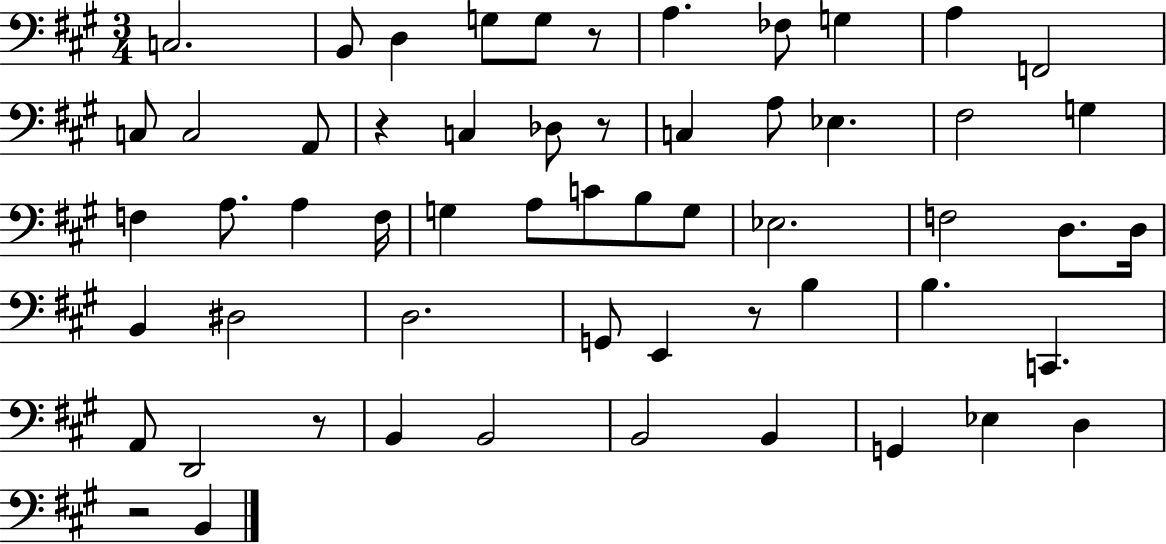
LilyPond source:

{
  \clef bass
  \numericTimeSignature
  \time 3/4
  \key a \major
  c2. | b,8 d4 g8 g8 r8 | a4. fes8 g4 | a4 f,2 | \break c8 c2 a,8 | r4 c4 des8 r8 | c4 a8 ees4. | fis2 g4 | \break f4 a8. a4 f16 | g4 a8 c'8 b8 g8 | ees2. | f2 d8. d16 | \break b,4 dis2 | d2. | g,8 e,4 r8 b4 | b4. c,4. | \break a,8 d,2 r8 | b,4 b,2 | b,2 b,4 | g,4 ees4 d4 | \break r2 b,4 | \bar "|."
}